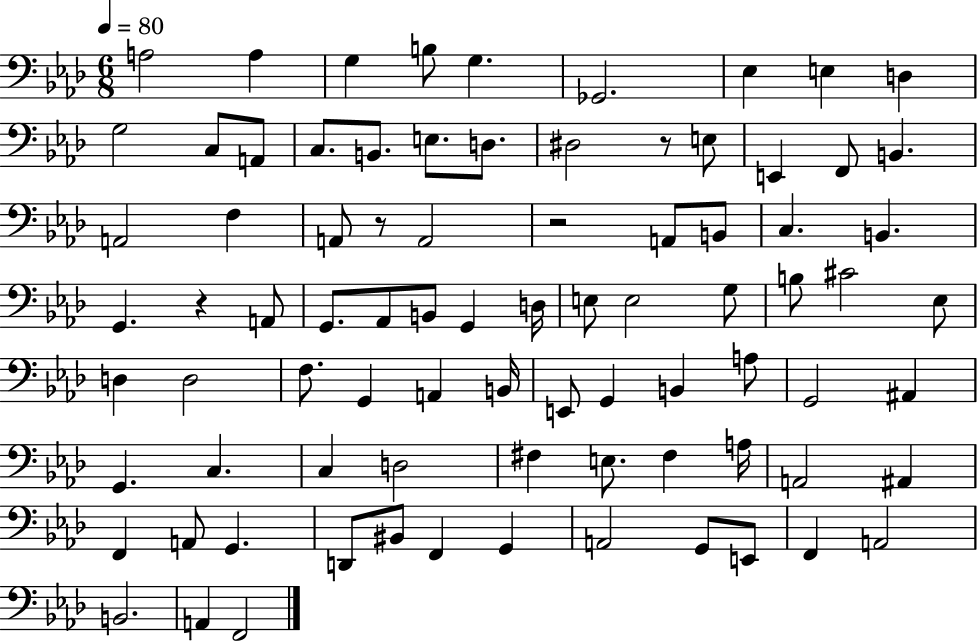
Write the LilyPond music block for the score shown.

{
  \clef bass
  \numericTimeSignature
  \time 6/8
  \key aes \major
  \tempo 4 = 80
  a2 a4 | g4 b8 g4. | ges,2. | ees4 e4 d4 | \break g2 c8 a,8 | c8. b,8. e8. d8. | dis2 r8 e8 | e,4 f,8 b,4. | \break a,2 f4 | a,8 r8 a,2 | r2 a,8 b,8 | c4. b,4. | \break g,4. r4 a,8 | g,8. aes,8 b,8 g,4 d16 | e8 e2 g8 | b8 cis'2 ees8 | \break d4 d2 | f8. g,4 a,4 b,16 | e,8 g,4 b,4 a8 | g,2 ais,4 | \break g,4. c4. | c4 d2 | fis4 e8. fis4 a16 | a,2 ais,4 | \break f,4 a,8 g,4. | d,8 bis,8 f,4 g,4 | a,2 g,8 e,8 | f,4 a,2 | \break b,2. | a,4 f,2 | \bar "|."
}